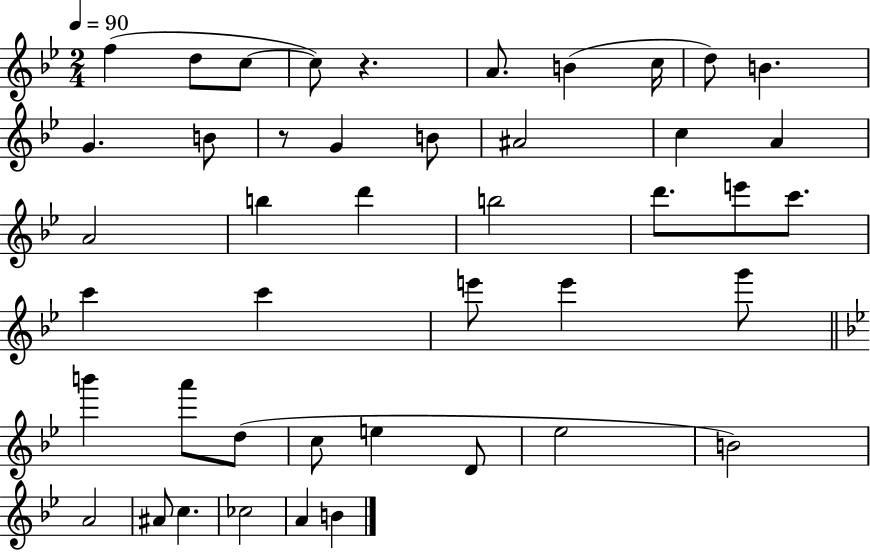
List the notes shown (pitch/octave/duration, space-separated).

F5/q D5/e C5/e C5/e R/q. A4/e. B4/q C5/s D5/e B4/q. G4/q. B4/e R/e G4/q B4/e A#4/h C5/q A4/q A4/h B5/q D6/q B5/h D6/e. E6/e C6/e. C6/q C6/q E6/e E6/q G6/e B6/q A6/e D5/e C5/e E5/q D4/e Eb5/h B4/h A4/h A#4/e C5/q. Cb5/h A4/q B4/q